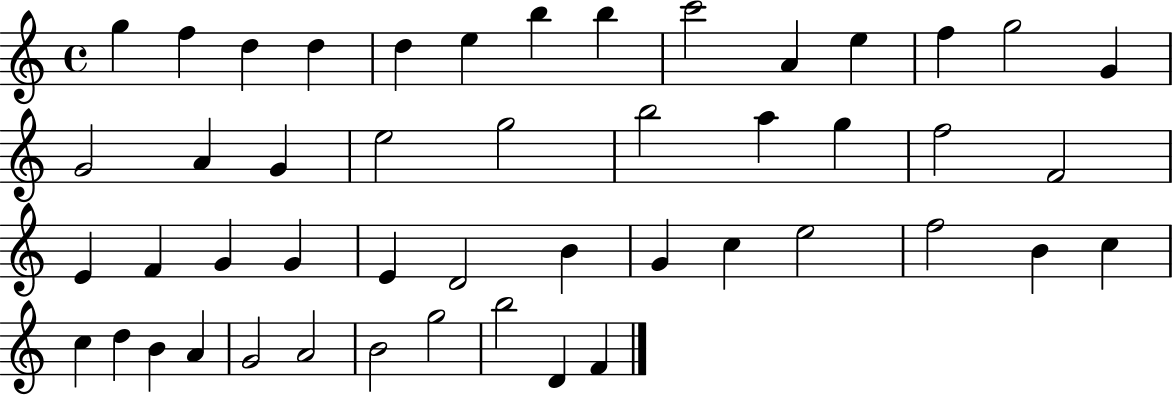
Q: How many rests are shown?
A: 0